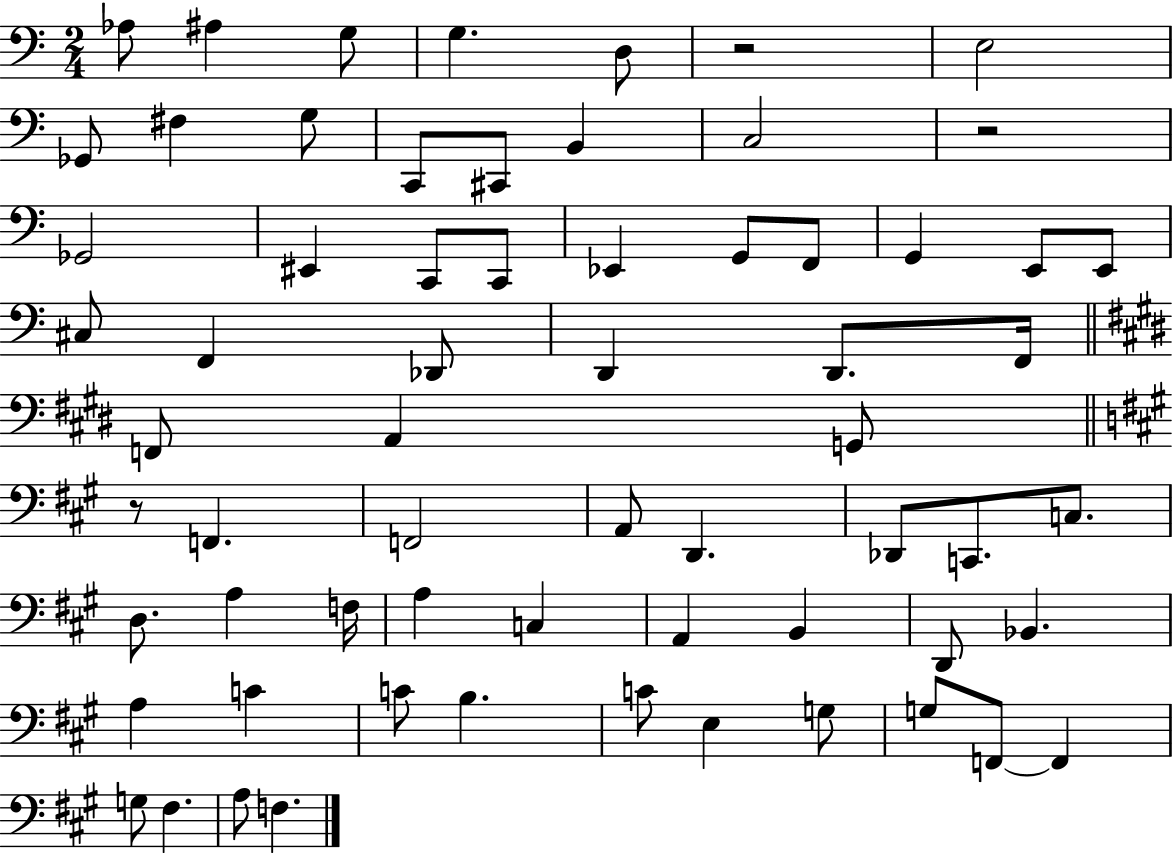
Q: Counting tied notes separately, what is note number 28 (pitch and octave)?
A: D2